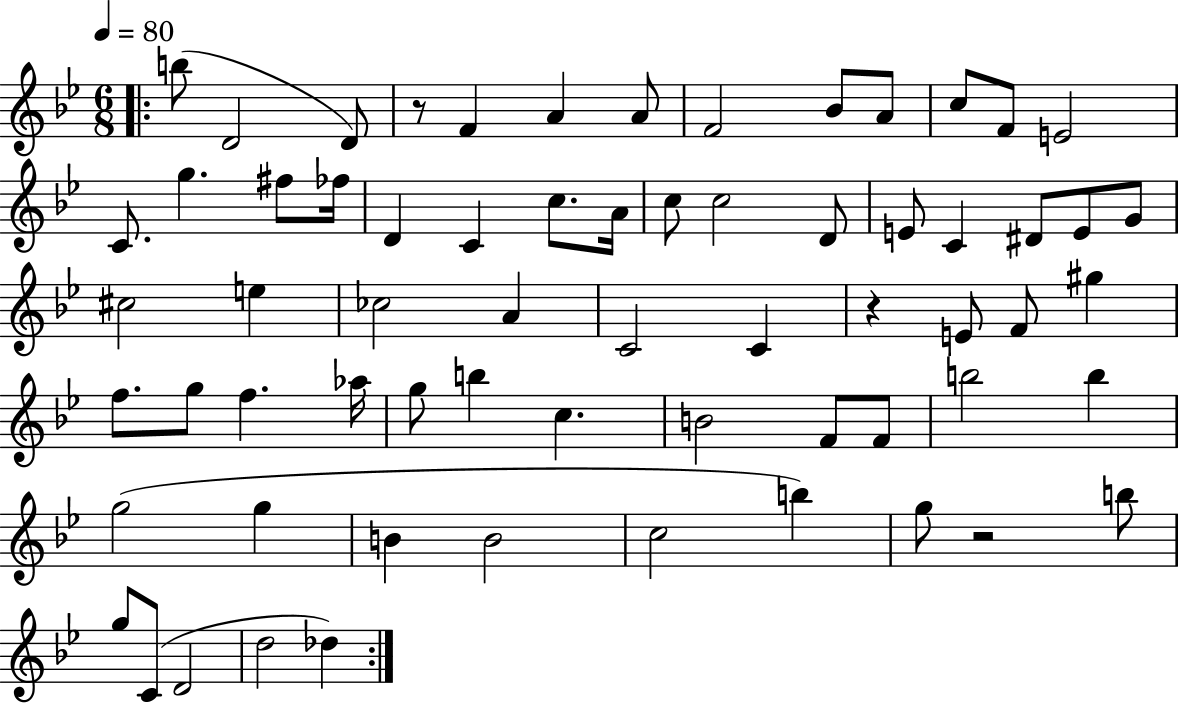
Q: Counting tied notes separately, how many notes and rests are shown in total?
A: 65